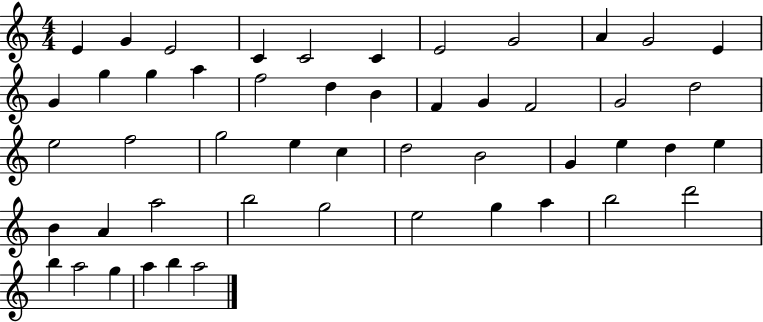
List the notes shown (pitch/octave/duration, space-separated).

E4/q G4/q E4/h C4/q C4/h C4/q E4/h G4/h A4/q G4/h E4/q G4/q G5/q G5/q A5/q F5/h D5/q B4/q F4/q G4/q F4/h G4/h D5/h E5/h F5/h G5/h E5/q C5/q D5/h B4/h G4/q E5/q D5/q E5/q B4/q A4/q A5/h B5/h G5/h E5/h G5/q A5/q B5/h D6/h B5/q A5/h G5/q A5/q B5/q A5/h